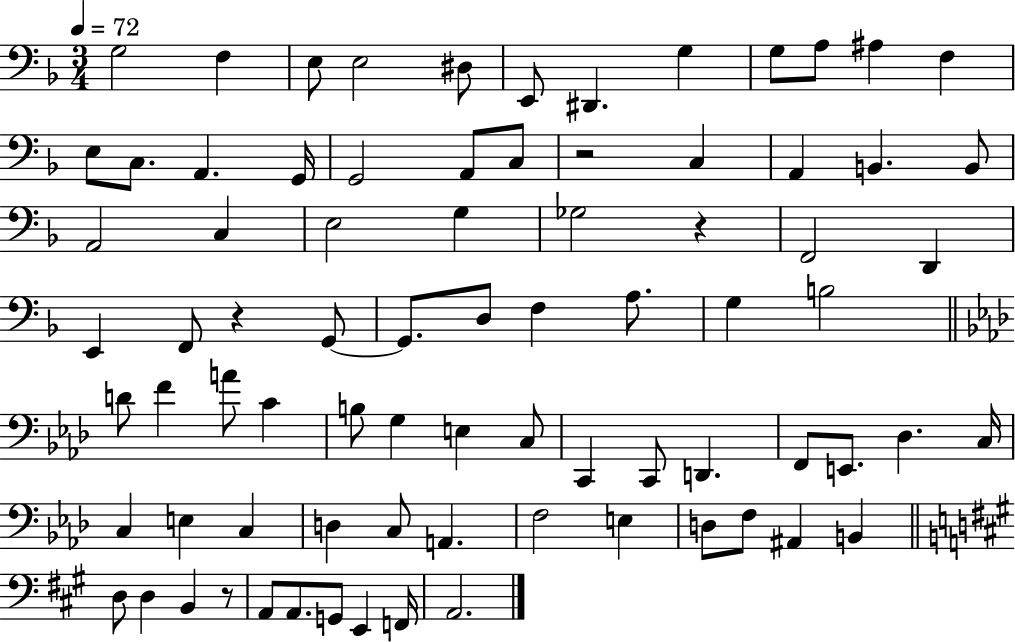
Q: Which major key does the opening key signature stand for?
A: F major